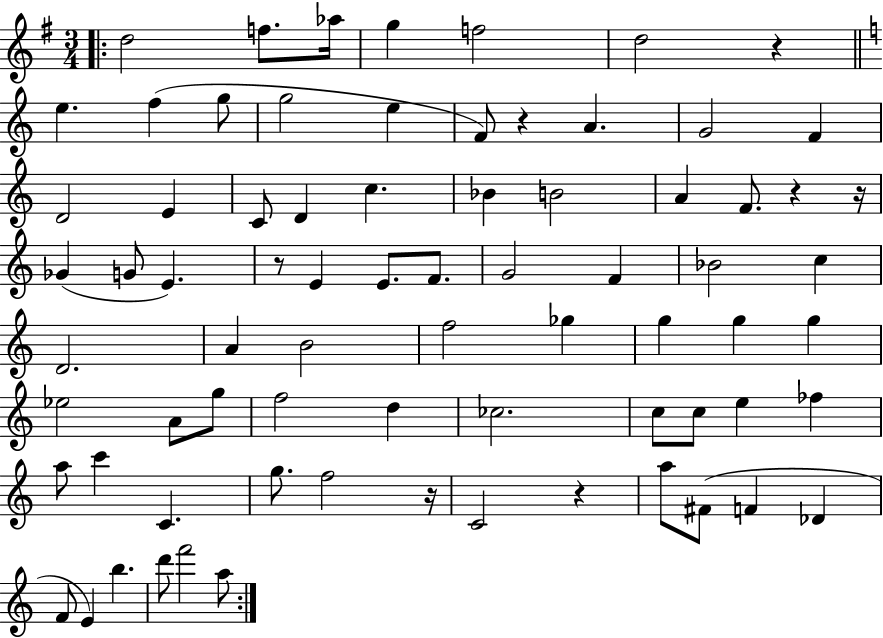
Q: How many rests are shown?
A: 7